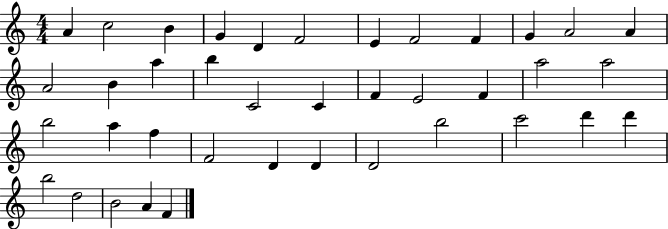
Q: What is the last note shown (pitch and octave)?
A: F4